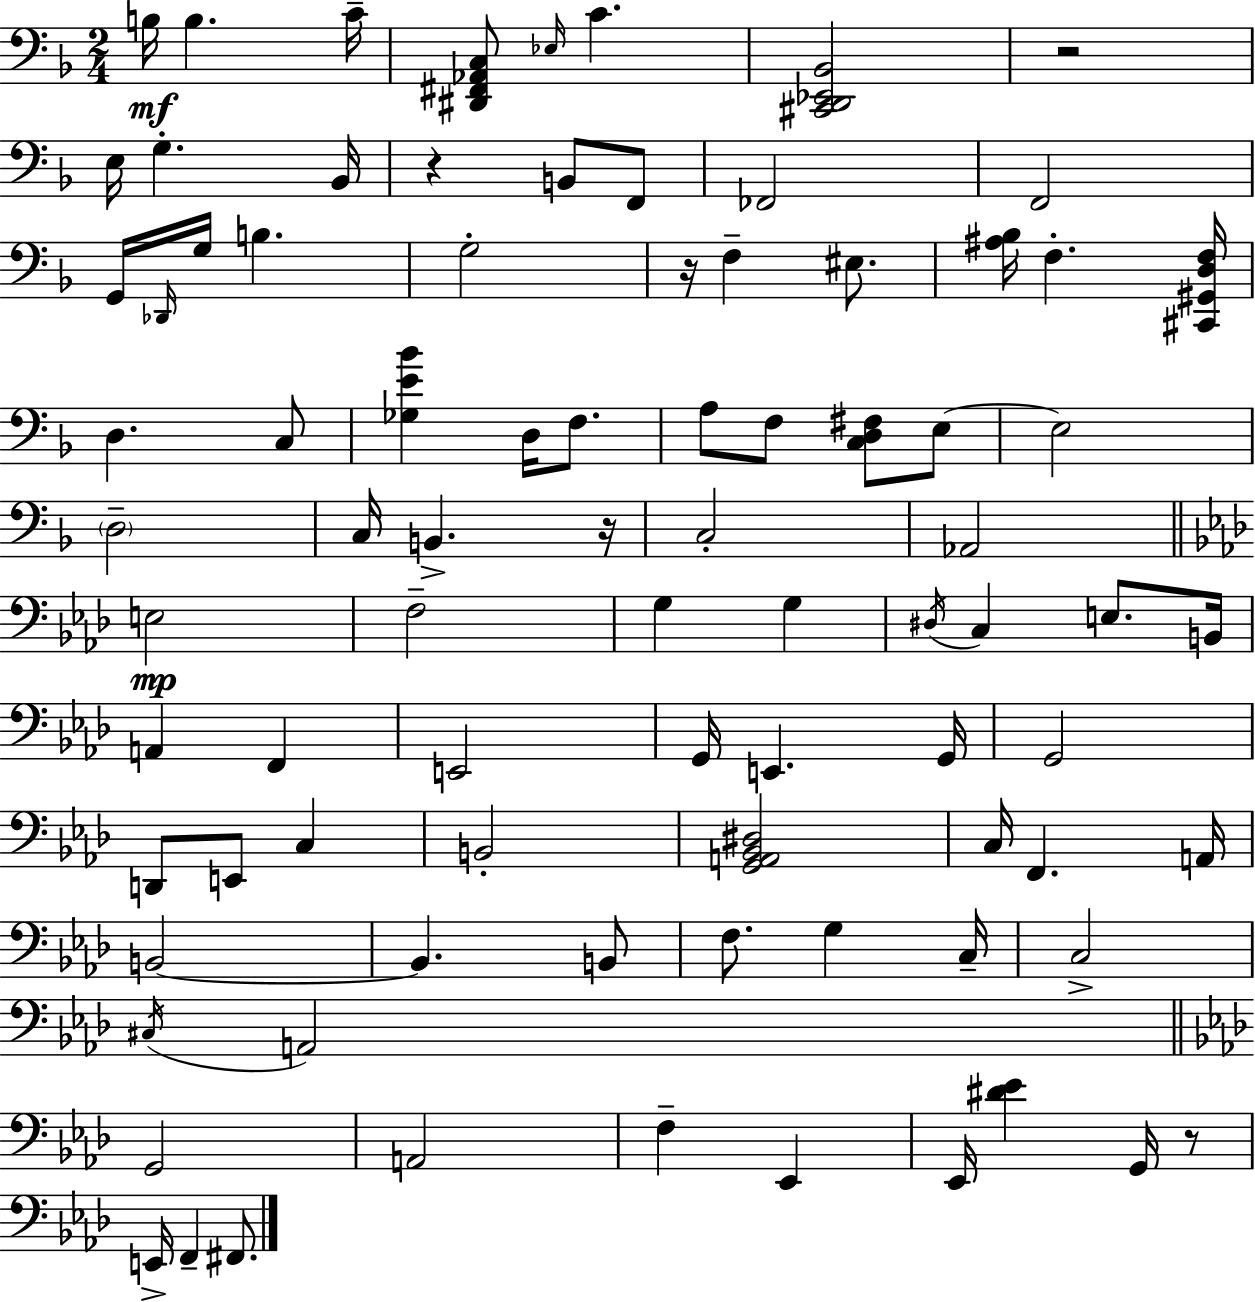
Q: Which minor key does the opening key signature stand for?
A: D minor